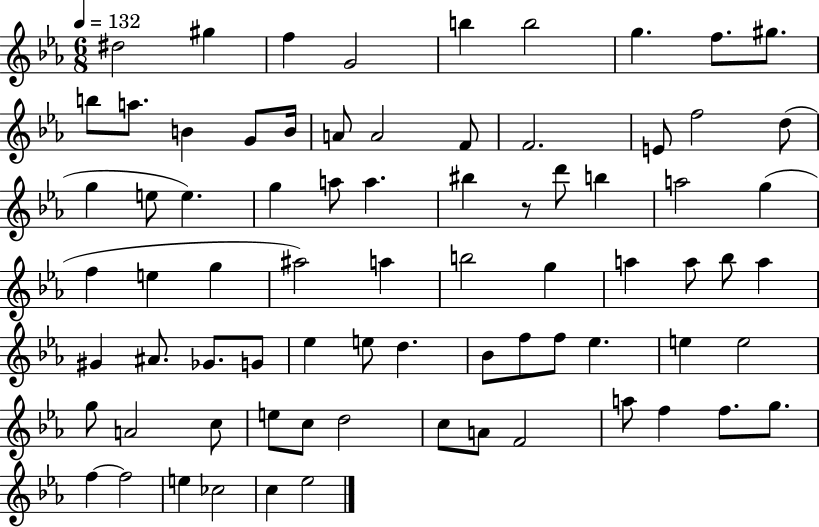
D#5/h G#5/q F5/q G4/h B5/q B5/h G5/q. F5/e. G#5/e. B5/e A5/e. B4/q G4/e B4/s A4/e A4/h F4/e F4/h. E4/e F5/h D5/e G5/q E5/e E5/q. G5/q A5/e A5/q. B#5/q R/e D6/e B5/q A5/h G5/q F5/q E5/q G5/q A#5/h A5/q B5/h G5/q A5/q A5/e Bb5/e A5/q G#4/q A#4/e. Gb4/e. G4/e Eb5/q E5/e D5/q. Bb4/e F5/e F5/e Eb5/q. E5/q E5/h G5/e A4/h C5/e E5/e C5/e D5/h C5/e A4/e F4/h A5/e F5/q F5/e. G5/e. F5/q F5/h E5/q Cb5/h C5/q Eb5/h